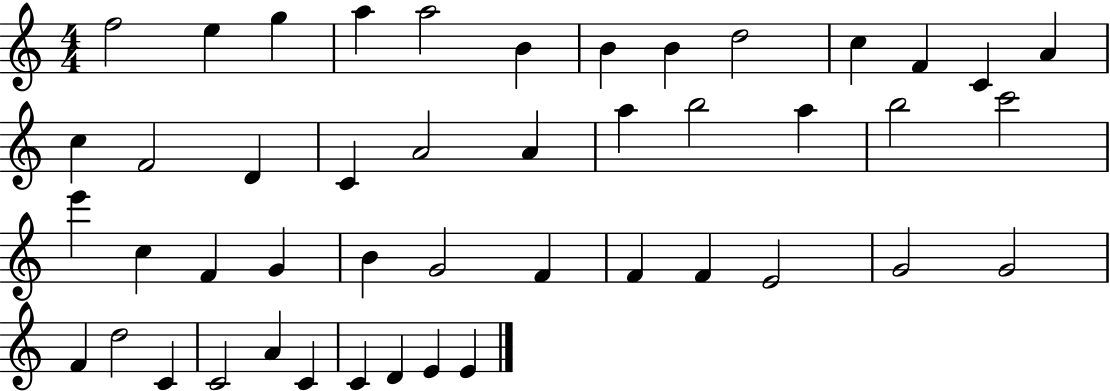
X:1
T:
M:4/4
L:1/8
K:C
f4 e2 g2 | a2 a4 B2 | B2 B2 d4 | c2 F2 C2 A2 |
c2 F4 D2 | C2 A4 A2 | a2 b4 a2 | b4 c'4 |
e'2 c2 F2 G2 | B2 G4 F2 | F2 F2 E4 | G4 G4 |
F2 d4 C2 | C4 A2 C2 | C2 D2 E2 E2 |]